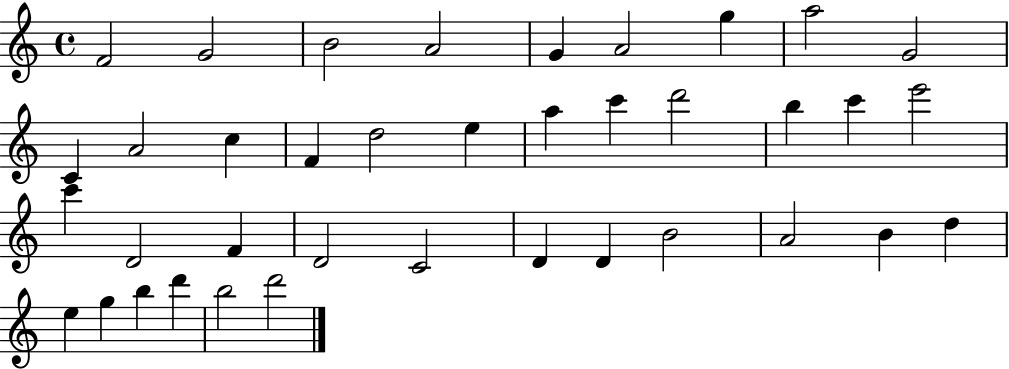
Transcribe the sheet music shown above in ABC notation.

X:1
T:
M:C
L:1/8
K:C
F4 G4 | B4 A4 | G2 A4 g2 | a4 G4 |
C2 A4 c2 | F2 d4 e2 | a2 c'2 d'4 | b2 c'2 e'4 |
c'2 D4 F2 | D4 C4 | D2 D2 B4 | A4 B2 d2 |
e2 g2 b2 d'2 | b4 d'4 |]